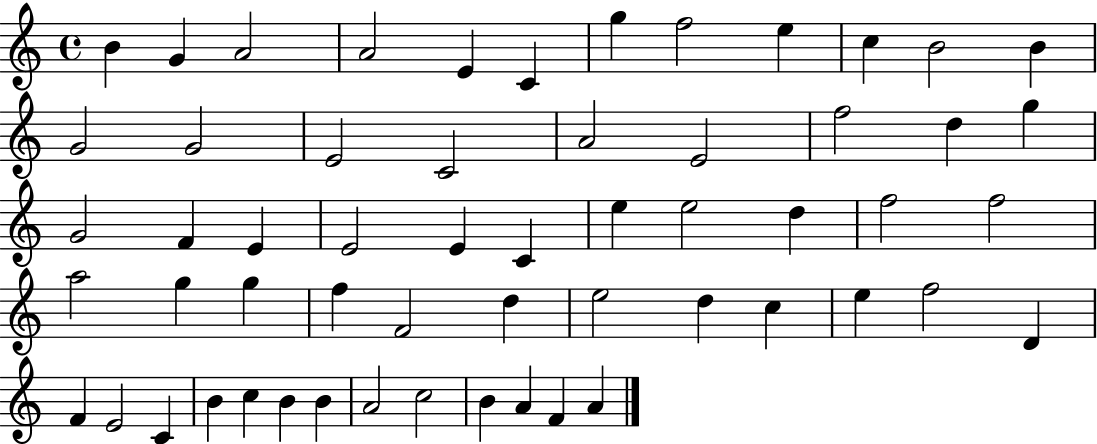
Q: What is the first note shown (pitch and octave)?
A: B4